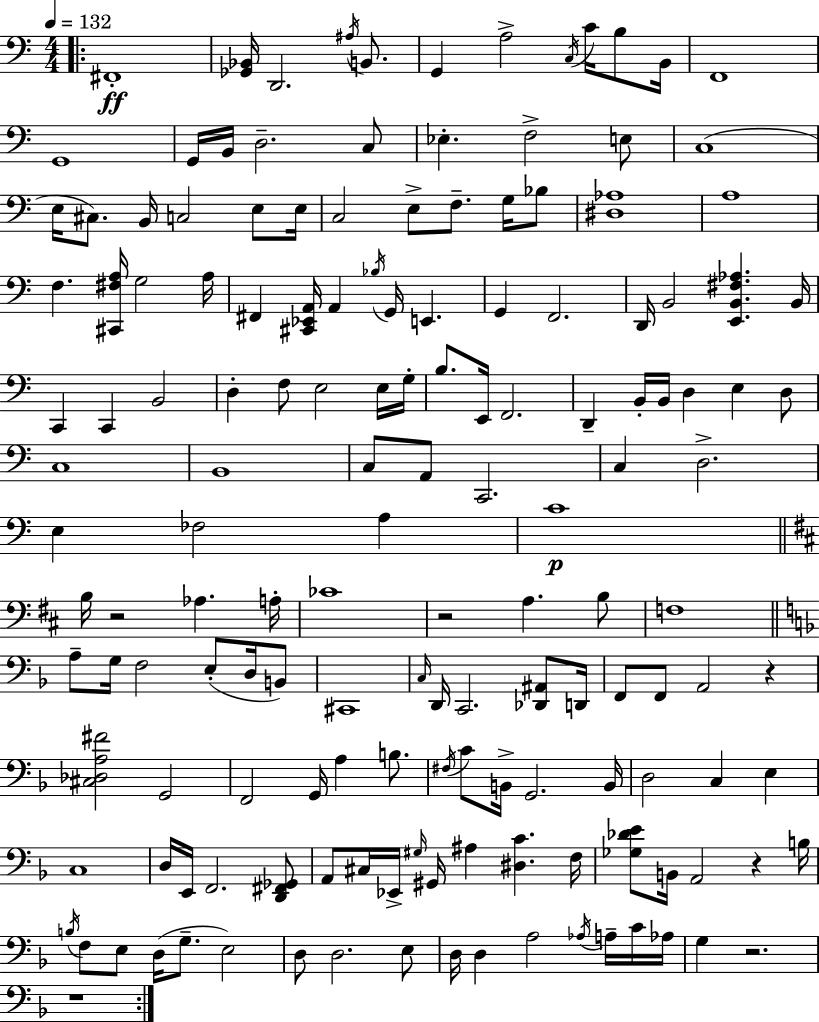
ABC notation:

X:1
T:
M:4/4
L:1/8
Q:1/4=132
K:C clef=bass
|: !ff!.^F,,8 | [_G,,_B,,]/2 D,,6 {/^A,/2} =B,,3/2 | G,,2 !accent!A,4 {/C,/2} C/2 B, B,,/2 | F,,8 |
G,,8 | G,,/2 B,,/2 !tenuto!D,6 C, | ._E,3 !accent!F,4 =E, | (C,8 |
E,/2 ^C,3/2) B,,/2 =C,4 E, E,/2 | C,4 !accent!E, !tenuto!F,3/2 G,/2 _B, | [^D,_A,]8 | A,8 |
F,3 [^C,,^F,A,]/2 G,4 A,/2 | ^F,,2 [^C,,_E,,A,,]/2 A,,2 {/_B,/2} G,,/2 =E,,3 | G,,2 F,,6 | D,,/2 B,,4 [E,,B,,^F,_A,]3 B,,/2 |
C,,2 C,,2 B,,4 | .D,2 F, E,4 E,/2 .G,/2 | B,3/2 E,,/2 F,,6 | !tenuto!D,,2 .B,,/2 B,,/2 D,2 E,2 D, |
C,8 | B,,8 | C, A,, C,,6 | C,2 !accent!D,6 |
E,2 _F,4 A,2 | !p!C8 ||
K:D clef=bass
B,/2 z4 _A,3 .=A,/2 | _C8 | z4 A,3 B, | =F,8 ||
K:F clef=bass
!tenuto!A, G,/2 F,4 (.E, D,/2 =B,,) | ^C,,8 | {C,/2} D,,/2 C,,6 [_D,,^A,,] =D,,/2 | F,, F,, A,,4 z2 |
[^C,_D,A,^F]4 G,,4 | F,,4 G,,/2 A,2 =B,3/2 | {/^F,/2} C !accent!=B,,/2 G,,6 =B,,/2 | D,4 C,2 E,2 |
C,8 | D,/2 E,,/2 F,,6 [D,,^F,,_G,,] | A,, ^C,/2 !accent!_E,,/2 {^G,/2} ^G,,/2 ^A,2 [^D,=C]3 F,/2 | [_G,_DE] =B,,/2 A,,4 z2 =B,/2 |
{/=B,/2} F, E, (D,/2 !tenuto!G,3/2 E,4) | D, D,6 E, | D,/2 D,2 A,4 {/_A,/2} !tenuto!=A,/2 C/2 _A,/2 | G,2 z6 |
z8 :|